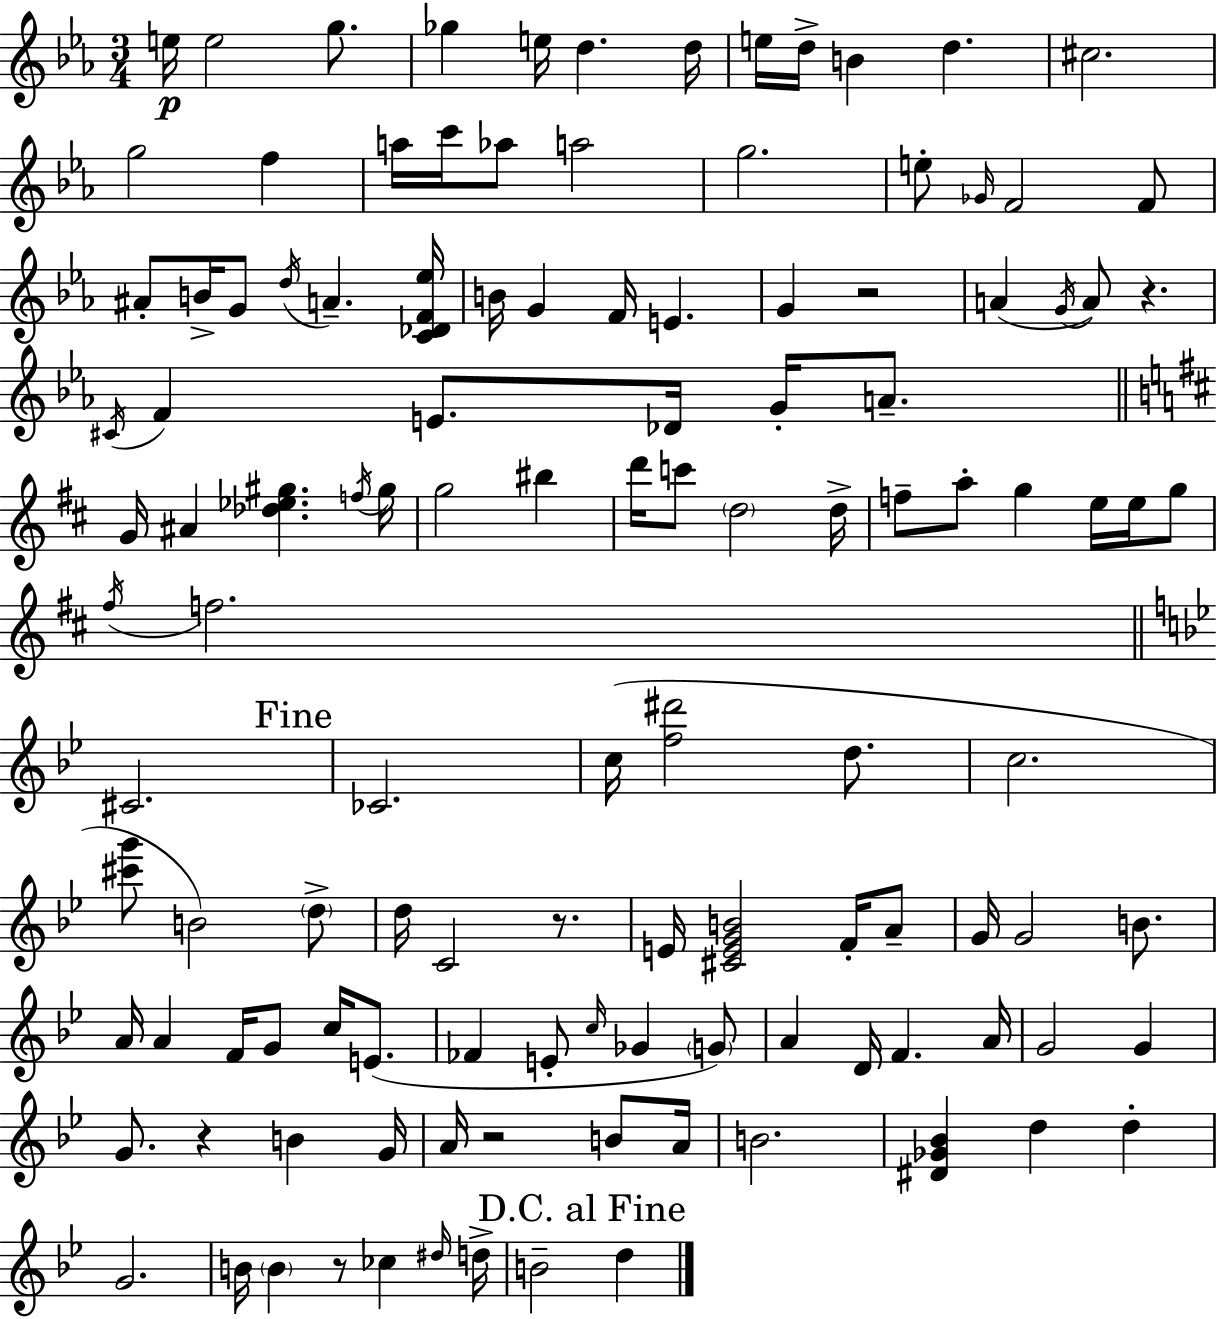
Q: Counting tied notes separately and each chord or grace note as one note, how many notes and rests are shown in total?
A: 121